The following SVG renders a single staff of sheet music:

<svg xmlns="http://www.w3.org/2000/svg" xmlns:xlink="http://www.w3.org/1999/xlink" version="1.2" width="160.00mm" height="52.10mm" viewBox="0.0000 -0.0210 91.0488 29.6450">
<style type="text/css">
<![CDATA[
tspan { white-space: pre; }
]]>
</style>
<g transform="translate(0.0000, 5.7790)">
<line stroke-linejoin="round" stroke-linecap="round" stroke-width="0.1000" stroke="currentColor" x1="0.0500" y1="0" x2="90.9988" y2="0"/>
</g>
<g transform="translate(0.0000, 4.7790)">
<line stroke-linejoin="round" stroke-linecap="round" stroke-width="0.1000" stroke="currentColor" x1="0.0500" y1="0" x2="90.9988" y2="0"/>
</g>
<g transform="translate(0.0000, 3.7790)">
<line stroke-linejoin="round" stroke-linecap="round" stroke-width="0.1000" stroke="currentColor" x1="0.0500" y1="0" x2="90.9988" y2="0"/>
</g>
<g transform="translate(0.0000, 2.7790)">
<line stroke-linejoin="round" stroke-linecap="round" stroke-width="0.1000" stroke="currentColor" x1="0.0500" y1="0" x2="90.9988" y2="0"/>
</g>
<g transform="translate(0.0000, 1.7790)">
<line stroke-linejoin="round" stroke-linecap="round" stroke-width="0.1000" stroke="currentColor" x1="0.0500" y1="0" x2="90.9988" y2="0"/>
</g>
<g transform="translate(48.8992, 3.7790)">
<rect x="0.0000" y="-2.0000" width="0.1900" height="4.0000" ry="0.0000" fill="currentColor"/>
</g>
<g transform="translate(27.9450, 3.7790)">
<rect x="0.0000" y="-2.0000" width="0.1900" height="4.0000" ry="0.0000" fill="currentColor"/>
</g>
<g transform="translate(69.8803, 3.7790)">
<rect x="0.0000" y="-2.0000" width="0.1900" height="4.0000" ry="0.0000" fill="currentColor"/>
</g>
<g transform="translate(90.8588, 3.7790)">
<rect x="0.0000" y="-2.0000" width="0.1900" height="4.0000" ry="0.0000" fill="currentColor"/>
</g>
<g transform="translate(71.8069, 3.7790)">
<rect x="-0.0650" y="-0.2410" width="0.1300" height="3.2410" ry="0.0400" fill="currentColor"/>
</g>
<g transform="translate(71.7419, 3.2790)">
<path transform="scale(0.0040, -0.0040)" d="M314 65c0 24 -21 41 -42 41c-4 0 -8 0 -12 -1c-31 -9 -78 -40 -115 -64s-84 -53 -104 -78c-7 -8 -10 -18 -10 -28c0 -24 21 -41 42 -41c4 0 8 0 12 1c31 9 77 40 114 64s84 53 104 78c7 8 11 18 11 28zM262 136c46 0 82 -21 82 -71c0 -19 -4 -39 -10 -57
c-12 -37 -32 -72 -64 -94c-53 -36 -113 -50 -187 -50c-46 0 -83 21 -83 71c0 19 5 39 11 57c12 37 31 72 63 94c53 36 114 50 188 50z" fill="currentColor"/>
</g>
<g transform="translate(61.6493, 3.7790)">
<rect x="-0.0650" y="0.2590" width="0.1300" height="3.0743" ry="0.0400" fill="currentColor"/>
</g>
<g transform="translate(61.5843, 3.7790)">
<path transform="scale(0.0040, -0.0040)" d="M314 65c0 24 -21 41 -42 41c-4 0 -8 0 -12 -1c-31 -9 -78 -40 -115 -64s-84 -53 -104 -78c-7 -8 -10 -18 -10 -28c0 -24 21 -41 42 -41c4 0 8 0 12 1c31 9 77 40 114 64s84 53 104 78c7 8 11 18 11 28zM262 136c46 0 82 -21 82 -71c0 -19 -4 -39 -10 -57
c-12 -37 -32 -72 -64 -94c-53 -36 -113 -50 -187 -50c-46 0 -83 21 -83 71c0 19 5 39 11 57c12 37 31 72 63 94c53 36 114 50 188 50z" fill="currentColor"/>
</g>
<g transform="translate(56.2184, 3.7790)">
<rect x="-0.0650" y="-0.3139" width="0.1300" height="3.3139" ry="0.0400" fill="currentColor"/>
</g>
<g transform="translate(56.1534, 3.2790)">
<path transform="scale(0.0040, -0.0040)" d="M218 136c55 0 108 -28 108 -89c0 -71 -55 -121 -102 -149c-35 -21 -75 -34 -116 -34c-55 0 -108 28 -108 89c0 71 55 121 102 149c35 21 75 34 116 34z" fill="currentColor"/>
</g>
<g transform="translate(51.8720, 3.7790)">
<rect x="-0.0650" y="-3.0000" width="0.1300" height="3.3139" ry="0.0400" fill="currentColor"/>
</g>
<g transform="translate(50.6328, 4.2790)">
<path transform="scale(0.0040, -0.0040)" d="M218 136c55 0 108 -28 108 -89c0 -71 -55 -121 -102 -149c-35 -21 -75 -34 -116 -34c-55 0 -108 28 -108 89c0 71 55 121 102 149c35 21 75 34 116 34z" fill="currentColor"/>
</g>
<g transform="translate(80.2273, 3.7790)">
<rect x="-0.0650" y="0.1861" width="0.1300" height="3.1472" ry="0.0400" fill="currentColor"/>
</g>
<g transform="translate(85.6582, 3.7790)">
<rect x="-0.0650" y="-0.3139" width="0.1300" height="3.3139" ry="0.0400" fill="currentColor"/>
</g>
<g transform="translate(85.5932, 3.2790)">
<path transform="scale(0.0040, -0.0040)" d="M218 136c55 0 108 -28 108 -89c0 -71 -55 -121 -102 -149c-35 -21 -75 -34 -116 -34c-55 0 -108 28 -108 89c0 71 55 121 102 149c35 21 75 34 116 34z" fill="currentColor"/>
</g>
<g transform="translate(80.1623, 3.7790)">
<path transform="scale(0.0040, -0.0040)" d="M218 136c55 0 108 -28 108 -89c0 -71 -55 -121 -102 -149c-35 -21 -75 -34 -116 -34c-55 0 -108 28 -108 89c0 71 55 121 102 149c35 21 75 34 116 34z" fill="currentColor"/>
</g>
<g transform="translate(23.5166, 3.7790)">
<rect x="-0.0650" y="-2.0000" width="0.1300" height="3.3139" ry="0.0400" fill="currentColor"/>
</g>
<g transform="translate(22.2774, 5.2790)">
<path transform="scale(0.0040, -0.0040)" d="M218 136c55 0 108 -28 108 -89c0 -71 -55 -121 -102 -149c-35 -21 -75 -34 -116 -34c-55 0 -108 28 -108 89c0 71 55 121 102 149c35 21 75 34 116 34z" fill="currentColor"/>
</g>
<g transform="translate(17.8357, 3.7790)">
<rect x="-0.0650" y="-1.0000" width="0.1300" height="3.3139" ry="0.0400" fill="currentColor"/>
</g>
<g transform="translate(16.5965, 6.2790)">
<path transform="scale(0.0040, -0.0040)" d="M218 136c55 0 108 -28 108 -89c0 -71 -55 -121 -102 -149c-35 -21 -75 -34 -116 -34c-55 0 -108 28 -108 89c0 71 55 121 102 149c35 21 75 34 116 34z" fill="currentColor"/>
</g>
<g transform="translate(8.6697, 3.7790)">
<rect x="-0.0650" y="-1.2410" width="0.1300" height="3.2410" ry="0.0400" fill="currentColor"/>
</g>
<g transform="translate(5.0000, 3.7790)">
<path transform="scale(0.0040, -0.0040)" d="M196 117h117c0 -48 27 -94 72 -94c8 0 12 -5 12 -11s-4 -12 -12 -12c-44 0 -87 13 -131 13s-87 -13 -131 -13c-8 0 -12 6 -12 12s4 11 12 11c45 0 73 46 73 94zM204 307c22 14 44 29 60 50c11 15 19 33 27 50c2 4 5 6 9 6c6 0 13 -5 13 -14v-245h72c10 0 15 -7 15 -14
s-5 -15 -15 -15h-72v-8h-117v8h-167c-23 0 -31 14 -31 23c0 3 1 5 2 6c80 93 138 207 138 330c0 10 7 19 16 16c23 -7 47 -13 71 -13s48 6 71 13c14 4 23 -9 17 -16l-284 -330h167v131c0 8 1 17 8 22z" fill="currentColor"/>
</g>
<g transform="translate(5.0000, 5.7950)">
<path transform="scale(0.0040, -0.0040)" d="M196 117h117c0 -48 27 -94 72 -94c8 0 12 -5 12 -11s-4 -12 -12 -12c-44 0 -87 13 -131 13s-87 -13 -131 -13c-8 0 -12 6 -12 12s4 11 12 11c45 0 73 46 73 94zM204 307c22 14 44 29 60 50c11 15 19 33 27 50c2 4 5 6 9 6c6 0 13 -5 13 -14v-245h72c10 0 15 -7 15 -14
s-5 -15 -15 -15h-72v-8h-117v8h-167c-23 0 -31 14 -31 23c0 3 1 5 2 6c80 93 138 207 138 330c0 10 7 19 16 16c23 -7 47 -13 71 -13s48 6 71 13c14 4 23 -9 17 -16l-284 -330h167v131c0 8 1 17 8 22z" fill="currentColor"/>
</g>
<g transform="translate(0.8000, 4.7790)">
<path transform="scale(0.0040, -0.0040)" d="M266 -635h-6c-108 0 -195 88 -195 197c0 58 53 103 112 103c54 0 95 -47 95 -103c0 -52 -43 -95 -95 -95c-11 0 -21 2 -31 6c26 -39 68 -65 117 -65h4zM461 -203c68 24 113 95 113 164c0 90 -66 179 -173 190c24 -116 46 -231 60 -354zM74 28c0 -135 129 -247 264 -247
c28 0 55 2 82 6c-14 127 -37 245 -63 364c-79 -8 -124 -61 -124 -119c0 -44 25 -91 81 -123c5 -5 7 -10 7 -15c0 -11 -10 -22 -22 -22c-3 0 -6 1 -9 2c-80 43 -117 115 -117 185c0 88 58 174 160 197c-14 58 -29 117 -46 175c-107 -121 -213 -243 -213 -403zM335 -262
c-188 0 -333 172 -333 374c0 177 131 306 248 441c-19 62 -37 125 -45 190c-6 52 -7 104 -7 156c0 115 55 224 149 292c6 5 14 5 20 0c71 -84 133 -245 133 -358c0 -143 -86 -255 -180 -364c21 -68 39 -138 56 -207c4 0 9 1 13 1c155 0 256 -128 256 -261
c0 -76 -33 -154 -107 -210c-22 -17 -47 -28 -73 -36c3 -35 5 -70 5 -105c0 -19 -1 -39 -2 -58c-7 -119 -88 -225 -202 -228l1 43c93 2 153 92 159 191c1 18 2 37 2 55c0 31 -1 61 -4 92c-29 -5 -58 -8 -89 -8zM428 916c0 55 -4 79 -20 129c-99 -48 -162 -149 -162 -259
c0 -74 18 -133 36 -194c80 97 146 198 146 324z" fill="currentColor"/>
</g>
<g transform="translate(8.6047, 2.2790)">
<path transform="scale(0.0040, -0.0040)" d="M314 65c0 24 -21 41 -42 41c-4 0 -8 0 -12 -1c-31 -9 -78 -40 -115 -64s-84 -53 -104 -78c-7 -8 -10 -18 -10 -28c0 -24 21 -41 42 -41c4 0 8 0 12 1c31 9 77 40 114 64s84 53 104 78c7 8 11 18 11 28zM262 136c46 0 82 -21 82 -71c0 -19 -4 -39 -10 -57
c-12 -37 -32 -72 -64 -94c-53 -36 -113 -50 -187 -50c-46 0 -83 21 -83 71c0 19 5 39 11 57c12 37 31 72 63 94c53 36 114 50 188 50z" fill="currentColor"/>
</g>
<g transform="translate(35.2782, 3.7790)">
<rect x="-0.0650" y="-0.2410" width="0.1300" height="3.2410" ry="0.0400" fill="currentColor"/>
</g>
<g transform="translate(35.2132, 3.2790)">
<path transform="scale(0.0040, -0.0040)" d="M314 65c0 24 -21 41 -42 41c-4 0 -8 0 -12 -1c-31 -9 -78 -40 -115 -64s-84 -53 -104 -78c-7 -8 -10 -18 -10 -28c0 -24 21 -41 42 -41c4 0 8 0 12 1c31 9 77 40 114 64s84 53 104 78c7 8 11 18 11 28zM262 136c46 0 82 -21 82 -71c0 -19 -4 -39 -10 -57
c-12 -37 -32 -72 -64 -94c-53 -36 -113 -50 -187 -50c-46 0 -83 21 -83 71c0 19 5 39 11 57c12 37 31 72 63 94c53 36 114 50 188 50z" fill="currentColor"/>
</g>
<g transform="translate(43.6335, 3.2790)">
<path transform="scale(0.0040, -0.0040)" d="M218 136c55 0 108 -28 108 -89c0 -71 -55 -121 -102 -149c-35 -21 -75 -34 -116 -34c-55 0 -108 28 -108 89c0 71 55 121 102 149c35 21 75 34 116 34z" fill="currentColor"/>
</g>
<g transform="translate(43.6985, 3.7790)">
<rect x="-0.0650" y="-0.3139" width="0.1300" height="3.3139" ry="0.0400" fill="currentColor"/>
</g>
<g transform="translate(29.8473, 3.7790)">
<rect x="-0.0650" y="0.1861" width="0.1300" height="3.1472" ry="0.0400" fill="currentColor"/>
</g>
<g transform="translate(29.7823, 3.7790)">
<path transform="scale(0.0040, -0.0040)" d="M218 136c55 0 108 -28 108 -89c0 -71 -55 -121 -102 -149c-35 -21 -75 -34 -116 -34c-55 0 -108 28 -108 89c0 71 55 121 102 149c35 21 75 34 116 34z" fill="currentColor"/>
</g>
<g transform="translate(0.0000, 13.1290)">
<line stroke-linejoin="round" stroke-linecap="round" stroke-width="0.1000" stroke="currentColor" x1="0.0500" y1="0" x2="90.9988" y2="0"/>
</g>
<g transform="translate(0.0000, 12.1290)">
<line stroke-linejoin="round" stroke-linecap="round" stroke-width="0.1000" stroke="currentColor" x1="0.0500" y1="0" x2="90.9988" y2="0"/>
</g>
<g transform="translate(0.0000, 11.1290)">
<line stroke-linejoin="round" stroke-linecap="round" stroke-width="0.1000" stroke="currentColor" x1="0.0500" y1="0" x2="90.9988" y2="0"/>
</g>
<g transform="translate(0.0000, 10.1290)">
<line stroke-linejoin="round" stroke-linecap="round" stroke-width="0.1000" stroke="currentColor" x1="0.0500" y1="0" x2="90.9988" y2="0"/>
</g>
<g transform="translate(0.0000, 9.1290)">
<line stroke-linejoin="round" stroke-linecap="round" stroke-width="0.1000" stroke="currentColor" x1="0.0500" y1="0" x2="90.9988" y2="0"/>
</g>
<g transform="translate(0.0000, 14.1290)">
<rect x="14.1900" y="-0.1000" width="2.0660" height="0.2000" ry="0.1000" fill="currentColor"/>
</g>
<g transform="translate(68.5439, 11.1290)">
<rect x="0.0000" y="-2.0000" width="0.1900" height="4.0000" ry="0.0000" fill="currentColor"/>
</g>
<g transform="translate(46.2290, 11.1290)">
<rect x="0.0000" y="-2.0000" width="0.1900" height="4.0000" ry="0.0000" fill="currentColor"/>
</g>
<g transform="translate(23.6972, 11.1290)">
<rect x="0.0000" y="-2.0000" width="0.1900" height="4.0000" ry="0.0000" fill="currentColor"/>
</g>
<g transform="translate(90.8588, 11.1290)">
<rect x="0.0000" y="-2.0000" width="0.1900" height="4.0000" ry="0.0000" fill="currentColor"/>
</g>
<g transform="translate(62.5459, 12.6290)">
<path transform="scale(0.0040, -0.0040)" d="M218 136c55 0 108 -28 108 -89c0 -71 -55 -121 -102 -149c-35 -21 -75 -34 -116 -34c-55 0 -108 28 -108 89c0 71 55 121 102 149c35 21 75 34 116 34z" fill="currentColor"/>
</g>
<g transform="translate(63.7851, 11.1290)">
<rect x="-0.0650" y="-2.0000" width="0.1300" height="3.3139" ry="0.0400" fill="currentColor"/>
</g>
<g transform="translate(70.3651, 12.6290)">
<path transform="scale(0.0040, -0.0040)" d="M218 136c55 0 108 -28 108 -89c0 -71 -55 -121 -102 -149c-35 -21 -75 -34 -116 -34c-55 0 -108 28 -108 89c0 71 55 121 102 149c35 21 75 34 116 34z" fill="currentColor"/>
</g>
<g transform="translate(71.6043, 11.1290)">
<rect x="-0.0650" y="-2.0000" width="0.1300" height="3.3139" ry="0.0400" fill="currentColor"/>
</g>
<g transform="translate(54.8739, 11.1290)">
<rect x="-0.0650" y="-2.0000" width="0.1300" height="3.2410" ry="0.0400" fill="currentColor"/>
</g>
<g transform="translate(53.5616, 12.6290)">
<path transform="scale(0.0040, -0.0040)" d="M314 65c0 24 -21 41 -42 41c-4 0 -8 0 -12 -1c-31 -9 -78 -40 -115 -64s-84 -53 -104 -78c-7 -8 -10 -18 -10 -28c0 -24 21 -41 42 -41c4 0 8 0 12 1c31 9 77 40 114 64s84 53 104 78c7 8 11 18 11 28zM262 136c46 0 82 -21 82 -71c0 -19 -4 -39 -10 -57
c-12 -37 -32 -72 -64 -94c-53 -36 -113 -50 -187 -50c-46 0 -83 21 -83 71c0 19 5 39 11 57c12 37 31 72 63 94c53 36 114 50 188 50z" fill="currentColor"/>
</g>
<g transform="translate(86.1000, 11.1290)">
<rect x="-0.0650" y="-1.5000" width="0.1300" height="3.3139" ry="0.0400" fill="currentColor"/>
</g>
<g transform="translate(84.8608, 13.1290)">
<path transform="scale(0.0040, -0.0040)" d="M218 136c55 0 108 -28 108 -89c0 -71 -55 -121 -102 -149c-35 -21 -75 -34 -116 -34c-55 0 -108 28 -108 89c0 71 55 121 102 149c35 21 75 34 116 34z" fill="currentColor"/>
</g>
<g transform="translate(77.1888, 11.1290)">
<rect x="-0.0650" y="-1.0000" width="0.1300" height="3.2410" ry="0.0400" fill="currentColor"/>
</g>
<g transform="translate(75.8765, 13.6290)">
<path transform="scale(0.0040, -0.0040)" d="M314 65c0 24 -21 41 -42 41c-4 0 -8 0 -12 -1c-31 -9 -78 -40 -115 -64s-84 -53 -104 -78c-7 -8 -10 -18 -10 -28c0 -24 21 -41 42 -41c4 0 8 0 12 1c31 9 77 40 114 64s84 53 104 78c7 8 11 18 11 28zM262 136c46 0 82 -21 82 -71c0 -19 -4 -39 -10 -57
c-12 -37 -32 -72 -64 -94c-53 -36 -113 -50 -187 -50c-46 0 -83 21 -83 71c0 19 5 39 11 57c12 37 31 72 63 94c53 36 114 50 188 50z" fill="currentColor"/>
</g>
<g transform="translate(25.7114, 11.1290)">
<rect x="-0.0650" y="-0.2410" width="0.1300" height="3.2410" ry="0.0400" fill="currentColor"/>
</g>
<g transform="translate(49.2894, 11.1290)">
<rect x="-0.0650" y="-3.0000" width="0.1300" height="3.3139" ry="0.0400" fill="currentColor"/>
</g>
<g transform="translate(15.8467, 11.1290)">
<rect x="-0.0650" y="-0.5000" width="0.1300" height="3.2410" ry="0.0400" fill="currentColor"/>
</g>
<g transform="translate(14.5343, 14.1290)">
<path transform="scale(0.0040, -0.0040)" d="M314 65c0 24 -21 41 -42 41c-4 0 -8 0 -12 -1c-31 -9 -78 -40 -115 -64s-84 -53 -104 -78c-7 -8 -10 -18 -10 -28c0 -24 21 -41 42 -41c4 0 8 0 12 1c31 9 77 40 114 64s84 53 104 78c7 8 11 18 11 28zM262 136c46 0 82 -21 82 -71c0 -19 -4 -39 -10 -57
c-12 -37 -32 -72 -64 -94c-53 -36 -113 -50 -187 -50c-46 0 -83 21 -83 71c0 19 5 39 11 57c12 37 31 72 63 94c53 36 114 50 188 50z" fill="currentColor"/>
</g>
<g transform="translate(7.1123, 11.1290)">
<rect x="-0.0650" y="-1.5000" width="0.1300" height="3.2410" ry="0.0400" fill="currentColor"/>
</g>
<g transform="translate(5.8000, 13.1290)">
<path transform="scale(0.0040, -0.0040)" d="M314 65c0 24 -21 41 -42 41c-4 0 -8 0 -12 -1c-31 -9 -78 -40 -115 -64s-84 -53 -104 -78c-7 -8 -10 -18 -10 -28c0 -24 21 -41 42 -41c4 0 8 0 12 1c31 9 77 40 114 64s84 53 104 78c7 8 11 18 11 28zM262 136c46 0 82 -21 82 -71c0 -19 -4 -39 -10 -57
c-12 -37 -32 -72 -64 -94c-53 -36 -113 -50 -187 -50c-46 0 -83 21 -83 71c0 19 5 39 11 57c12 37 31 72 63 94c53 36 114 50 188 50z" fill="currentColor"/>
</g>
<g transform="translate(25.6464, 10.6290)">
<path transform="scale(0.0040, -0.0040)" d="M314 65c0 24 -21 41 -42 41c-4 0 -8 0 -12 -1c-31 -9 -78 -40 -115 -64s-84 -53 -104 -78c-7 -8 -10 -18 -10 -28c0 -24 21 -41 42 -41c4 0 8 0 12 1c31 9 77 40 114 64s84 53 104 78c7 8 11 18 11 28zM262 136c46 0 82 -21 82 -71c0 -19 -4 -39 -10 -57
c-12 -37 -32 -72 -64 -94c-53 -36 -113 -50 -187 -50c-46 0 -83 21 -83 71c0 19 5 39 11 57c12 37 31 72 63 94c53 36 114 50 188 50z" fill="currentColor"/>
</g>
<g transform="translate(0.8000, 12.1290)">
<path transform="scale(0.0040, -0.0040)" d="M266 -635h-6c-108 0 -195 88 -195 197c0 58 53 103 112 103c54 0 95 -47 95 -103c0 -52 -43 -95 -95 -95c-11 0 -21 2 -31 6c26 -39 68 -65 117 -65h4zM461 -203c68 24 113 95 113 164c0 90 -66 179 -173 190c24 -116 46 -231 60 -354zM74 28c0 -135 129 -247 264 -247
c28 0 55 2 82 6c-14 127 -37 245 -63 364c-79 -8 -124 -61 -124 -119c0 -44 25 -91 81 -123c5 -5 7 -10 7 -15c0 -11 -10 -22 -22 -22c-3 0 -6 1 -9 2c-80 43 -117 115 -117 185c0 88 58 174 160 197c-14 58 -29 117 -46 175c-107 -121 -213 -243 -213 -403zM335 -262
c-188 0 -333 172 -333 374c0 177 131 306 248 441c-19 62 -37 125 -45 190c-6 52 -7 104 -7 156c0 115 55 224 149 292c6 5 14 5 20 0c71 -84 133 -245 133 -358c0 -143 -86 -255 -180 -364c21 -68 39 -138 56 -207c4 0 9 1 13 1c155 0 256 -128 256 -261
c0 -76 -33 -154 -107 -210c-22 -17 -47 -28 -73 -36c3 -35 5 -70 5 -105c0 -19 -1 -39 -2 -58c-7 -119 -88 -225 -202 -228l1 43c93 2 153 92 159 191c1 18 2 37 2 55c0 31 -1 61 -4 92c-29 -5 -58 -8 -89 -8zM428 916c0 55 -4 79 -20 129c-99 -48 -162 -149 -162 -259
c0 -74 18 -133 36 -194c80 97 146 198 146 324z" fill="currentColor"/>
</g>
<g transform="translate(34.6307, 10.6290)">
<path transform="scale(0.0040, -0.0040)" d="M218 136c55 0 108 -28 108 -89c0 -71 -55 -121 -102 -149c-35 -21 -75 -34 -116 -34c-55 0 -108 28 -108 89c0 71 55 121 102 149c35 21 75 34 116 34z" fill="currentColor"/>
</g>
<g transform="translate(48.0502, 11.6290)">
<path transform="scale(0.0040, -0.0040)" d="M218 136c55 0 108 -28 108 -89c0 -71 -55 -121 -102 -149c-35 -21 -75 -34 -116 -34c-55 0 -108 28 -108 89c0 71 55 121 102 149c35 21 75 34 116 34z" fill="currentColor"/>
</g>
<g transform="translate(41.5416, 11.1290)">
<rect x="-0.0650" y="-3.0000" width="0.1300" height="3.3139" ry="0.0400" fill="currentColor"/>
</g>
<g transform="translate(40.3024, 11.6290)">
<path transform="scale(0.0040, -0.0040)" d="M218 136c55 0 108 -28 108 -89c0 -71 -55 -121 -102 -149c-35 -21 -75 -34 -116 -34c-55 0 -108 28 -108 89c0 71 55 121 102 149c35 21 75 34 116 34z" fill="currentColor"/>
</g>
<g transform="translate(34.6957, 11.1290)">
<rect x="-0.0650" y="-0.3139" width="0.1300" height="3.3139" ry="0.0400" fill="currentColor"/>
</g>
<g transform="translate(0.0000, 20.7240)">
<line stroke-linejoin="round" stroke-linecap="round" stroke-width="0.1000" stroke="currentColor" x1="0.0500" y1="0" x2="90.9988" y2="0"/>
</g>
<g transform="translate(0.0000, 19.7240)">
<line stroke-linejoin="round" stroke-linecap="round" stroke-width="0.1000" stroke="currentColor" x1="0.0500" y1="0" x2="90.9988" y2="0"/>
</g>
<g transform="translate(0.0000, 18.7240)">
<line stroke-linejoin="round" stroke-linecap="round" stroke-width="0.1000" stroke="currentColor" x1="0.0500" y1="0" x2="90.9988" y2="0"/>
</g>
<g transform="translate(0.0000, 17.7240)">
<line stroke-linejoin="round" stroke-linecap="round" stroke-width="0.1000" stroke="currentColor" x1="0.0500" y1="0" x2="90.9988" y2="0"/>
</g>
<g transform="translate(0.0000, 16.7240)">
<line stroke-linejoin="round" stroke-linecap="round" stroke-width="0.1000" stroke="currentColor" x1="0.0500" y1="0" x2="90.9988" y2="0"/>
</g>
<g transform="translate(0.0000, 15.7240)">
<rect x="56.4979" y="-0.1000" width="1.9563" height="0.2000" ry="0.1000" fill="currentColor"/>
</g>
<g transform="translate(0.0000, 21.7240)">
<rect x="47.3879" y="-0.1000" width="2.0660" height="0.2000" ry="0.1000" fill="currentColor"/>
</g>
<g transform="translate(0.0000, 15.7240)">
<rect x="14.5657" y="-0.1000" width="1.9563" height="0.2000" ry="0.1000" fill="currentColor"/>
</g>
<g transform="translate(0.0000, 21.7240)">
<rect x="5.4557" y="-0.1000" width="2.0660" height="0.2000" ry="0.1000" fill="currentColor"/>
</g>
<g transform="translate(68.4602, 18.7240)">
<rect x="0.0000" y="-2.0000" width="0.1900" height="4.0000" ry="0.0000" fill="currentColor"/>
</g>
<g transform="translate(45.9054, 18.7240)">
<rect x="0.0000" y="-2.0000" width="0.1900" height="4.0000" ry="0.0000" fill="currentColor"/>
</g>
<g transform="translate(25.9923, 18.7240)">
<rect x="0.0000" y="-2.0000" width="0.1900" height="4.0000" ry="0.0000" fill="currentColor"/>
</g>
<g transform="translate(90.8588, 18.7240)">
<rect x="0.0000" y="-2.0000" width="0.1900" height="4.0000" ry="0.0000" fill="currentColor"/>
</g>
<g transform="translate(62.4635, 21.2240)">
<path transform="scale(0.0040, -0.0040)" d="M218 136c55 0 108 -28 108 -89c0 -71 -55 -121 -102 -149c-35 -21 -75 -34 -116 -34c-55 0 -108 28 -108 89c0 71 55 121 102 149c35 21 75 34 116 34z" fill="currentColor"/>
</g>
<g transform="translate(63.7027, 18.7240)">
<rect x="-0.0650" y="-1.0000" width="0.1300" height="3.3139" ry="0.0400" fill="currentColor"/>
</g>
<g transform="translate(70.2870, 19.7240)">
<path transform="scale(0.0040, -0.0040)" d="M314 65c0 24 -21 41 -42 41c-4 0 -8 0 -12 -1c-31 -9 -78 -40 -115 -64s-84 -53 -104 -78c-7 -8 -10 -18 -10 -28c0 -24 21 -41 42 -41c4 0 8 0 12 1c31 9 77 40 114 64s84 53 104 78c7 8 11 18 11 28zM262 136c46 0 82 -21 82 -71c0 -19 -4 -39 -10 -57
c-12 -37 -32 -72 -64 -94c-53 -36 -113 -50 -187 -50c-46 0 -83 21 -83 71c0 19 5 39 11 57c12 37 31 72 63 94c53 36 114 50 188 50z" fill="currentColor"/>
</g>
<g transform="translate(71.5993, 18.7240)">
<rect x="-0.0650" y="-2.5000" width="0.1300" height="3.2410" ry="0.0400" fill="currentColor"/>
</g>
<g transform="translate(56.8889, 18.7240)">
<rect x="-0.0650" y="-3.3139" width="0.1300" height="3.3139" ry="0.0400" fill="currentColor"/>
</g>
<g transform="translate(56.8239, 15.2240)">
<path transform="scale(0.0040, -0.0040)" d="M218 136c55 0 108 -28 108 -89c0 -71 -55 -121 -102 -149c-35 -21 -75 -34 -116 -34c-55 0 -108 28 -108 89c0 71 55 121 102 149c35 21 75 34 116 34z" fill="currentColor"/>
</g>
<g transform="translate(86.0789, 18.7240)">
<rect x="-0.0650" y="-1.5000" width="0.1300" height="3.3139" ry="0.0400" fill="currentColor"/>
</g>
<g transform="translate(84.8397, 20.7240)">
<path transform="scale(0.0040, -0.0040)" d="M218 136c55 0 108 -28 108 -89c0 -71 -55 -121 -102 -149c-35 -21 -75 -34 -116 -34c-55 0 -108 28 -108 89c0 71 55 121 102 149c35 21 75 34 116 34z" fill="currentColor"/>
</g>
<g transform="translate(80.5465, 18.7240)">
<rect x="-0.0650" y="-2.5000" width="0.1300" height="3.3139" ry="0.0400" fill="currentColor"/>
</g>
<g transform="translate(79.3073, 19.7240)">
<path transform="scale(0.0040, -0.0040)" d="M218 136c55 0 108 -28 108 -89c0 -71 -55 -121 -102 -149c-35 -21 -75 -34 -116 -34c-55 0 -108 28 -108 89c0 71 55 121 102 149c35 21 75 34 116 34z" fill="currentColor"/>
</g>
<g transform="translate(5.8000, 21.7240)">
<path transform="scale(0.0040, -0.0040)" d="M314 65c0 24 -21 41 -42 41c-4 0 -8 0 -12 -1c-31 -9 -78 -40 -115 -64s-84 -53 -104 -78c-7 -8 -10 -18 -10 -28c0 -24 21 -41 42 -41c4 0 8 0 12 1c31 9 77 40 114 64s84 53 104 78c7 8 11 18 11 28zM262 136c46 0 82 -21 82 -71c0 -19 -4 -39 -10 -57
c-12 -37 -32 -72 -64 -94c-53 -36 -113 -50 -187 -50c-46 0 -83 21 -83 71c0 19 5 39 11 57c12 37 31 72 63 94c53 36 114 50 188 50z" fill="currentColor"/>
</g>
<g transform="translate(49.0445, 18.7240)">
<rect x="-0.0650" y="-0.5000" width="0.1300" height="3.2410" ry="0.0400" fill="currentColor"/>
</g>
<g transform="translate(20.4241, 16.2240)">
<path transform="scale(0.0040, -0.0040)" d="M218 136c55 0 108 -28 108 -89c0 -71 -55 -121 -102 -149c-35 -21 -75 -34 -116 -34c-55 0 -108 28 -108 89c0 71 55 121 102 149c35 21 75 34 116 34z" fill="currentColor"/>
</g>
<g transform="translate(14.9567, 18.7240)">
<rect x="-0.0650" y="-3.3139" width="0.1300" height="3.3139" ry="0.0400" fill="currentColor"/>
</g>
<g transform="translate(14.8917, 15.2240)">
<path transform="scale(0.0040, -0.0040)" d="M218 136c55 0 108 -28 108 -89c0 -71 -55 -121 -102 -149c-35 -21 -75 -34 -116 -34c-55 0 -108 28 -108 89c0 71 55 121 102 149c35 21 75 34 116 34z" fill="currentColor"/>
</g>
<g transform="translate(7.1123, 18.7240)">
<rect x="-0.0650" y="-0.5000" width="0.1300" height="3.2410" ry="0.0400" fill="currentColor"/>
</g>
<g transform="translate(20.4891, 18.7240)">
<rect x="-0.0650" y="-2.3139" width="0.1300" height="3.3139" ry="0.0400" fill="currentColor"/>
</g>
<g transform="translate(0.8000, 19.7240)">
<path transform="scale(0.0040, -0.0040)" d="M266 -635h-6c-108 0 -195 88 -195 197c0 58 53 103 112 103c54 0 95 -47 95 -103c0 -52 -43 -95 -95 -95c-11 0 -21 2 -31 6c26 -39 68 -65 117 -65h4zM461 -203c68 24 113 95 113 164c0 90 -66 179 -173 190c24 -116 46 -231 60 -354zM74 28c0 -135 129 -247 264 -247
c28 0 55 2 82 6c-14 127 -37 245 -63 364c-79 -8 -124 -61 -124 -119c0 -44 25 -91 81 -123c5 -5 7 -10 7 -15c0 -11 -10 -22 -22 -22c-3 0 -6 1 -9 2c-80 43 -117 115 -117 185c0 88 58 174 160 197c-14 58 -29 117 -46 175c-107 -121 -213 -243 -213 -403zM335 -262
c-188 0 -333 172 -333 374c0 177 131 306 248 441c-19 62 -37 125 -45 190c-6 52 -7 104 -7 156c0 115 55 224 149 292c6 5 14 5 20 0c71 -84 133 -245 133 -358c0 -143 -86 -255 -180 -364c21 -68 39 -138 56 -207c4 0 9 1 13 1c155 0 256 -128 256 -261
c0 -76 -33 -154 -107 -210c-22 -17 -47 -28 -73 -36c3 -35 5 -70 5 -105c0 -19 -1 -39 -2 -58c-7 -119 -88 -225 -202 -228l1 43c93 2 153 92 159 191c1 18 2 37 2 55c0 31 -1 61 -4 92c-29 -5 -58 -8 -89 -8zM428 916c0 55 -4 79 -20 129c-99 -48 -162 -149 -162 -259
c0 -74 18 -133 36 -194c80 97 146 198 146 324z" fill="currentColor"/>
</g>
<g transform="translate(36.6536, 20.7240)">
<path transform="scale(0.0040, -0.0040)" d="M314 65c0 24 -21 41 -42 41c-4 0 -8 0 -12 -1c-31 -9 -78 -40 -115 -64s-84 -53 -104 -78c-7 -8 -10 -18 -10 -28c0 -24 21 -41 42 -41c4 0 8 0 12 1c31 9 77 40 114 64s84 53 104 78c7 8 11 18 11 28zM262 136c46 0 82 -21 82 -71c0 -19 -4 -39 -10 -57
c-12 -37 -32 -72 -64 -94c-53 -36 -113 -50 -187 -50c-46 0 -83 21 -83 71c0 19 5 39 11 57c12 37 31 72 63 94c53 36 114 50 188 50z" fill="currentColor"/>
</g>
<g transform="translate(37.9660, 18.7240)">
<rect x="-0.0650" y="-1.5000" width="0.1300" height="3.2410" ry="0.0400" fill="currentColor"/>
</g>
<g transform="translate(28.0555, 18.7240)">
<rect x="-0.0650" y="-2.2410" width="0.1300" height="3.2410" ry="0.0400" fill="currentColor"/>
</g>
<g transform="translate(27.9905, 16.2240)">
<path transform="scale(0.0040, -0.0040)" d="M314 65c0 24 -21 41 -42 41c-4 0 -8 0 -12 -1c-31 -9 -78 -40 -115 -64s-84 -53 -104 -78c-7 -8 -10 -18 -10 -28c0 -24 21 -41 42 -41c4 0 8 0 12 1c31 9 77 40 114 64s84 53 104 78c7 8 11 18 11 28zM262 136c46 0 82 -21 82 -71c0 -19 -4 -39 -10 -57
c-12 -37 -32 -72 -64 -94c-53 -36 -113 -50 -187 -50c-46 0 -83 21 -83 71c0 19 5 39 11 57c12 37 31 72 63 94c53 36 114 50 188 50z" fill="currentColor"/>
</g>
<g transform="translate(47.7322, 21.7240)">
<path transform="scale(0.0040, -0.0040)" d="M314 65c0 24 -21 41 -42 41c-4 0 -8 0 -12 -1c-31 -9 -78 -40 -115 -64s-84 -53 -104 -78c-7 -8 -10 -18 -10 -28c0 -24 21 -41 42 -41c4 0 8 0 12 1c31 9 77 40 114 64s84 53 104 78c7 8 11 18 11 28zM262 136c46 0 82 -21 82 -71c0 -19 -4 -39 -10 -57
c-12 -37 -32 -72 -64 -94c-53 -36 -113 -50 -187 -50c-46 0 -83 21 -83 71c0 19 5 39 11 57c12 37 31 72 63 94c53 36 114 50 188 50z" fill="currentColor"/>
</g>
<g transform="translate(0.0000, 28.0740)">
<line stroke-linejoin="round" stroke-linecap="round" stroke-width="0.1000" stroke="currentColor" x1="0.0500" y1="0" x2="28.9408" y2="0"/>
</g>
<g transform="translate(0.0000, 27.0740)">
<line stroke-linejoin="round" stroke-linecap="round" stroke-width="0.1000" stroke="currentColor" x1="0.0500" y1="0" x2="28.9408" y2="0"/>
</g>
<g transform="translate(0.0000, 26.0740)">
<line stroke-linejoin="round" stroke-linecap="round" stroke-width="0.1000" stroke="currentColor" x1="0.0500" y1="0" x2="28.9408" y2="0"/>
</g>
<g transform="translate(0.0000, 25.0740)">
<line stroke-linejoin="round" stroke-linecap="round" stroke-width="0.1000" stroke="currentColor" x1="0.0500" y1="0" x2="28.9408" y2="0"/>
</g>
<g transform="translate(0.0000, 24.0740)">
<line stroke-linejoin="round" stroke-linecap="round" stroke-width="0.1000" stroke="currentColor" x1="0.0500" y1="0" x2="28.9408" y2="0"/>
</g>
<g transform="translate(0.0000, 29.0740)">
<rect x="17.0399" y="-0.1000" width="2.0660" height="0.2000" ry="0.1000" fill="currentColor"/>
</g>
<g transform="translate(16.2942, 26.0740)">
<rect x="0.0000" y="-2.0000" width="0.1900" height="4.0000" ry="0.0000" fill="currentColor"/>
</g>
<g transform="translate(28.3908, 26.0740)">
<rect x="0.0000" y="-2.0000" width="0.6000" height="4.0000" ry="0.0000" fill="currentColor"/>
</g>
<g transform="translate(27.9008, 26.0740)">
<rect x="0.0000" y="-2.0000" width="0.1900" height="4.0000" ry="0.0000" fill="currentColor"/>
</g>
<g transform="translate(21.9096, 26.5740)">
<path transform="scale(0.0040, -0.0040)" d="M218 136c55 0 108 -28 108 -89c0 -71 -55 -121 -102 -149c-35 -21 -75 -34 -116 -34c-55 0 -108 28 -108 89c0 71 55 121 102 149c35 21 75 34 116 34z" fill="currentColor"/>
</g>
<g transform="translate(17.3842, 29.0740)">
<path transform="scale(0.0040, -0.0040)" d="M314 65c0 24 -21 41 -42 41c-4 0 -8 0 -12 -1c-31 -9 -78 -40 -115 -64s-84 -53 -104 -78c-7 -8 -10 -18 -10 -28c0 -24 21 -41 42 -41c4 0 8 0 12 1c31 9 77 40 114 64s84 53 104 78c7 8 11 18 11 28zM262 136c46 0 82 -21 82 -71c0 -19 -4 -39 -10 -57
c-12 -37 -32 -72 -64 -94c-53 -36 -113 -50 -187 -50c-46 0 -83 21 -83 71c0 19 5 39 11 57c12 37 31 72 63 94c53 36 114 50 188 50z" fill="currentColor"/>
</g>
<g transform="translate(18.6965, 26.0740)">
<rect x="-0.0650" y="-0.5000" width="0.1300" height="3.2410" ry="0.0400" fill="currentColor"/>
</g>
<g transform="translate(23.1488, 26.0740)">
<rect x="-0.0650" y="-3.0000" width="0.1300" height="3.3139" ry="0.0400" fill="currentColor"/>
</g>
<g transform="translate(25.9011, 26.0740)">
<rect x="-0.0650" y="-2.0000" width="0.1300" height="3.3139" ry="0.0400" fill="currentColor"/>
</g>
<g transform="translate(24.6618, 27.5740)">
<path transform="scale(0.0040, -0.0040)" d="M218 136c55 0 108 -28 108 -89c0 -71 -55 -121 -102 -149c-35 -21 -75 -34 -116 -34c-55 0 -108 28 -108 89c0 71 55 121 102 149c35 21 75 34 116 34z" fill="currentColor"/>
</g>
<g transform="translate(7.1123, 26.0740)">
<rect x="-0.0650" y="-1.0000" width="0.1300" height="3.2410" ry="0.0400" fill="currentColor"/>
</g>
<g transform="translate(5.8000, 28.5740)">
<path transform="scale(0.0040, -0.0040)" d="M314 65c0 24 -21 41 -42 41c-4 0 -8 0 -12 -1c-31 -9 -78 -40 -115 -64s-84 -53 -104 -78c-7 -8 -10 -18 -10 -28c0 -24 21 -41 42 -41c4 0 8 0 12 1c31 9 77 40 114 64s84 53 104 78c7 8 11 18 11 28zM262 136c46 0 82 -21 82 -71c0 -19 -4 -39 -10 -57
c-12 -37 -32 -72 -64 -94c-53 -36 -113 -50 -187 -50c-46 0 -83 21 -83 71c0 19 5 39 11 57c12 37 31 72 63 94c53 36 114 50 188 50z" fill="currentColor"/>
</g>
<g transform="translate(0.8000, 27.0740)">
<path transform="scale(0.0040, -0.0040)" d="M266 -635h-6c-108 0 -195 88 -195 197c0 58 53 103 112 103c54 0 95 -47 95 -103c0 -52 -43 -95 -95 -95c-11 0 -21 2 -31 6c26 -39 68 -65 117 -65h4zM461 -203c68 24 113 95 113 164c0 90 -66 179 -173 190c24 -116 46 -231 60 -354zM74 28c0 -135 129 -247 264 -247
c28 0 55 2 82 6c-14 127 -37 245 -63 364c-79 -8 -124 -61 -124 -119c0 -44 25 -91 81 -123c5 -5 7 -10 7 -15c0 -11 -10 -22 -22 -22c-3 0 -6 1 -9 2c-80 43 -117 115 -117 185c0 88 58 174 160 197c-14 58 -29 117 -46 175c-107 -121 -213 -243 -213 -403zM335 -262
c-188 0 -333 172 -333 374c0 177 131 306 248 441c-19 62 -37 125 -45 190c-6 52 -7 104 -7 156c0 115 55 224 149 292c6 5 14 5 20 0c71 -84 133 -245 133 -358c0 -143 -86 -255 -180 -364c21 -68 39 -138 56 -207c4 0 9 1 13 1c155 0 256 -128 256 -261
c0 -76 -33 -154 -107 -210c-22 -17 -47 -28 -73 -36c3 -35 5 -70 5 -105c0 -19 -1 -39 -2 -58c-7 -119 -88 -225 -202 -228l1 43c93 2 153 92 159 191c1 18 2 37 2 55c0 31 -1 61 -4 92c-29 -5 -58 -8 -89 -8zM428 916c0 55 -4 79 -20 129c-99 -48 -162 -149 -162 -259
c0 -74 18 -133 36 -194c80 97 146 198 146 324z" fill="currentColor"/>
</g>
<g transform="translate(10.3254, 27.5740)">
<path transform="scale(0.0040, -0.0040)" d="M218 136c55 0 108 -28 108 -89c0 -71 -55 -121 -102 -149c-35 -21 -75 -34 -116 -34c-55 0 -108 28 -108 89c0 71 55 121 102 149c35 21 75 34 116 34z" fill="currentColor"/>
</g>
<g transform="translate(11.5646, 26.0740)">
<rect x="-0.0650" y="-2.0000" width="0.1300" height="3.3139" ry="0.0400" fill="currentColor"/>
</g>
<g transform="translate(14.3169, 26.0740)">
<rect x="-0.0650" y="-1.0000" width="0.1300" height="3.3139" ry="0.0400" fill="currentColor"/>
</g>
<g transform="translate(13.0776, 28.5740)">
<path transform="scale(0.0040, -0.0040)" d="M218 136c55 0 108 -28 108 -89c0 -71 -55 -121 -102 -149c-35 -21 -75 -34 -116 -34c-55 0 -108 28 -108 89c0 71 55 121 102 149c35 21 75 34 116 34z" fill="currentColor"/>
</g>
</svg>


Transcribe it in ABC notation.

X:1
T:
M:4/4
L:1/8
K:C
e4 D2 F2 | B2 c4 c2 | A2 c2 B4 | c4 B2 c2 |
E4 C4 | c4 c2 A2 | A2 F4 F2 | F2 D4 E2 |
C4 b2 g2 | g4 E4 | C4 b2 D2 | G4 G2 E2 |
D4 F2 D2 | C4 A2 F2 |]